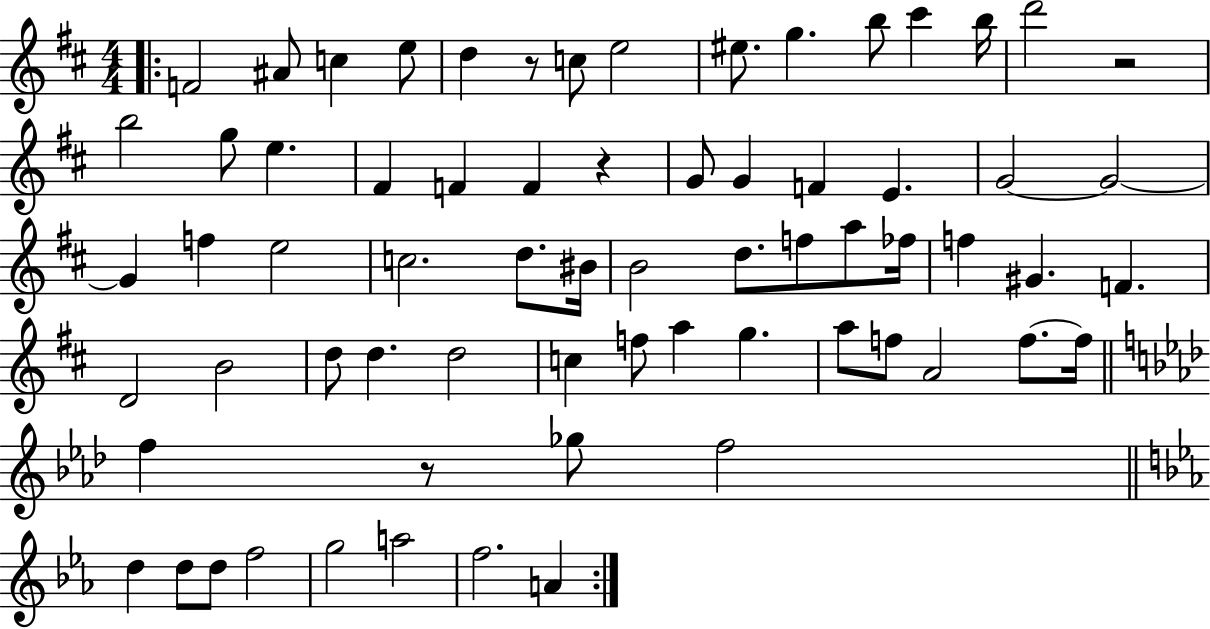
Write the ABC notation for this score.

X:1
T:
M:4/4
L:1/8
K:D
|: =F4 ^A =c2 e | d2 z =c e4 | ^e3/2 g3 b c'2 b/2 | d'4 z4 |
b4 g e3 | F2 =F2 =F2 z2 | G G2 =F2 E3 | G4- G4- |
G2 =f2 e4 | =c6 d3/2 ^B/2 | B4 d3/2 =f a _f/2 | =f2 ^G3 =F3 |
D4 B4 | d d3 d4 | =c2 =f a2 g3 | a =f A4 =f3/2- =f/2 ||
K:Ab
f2 z _g f4 ||
K:Cm
d2 d d f4 | g4 =a4 | f6 =A2 :|